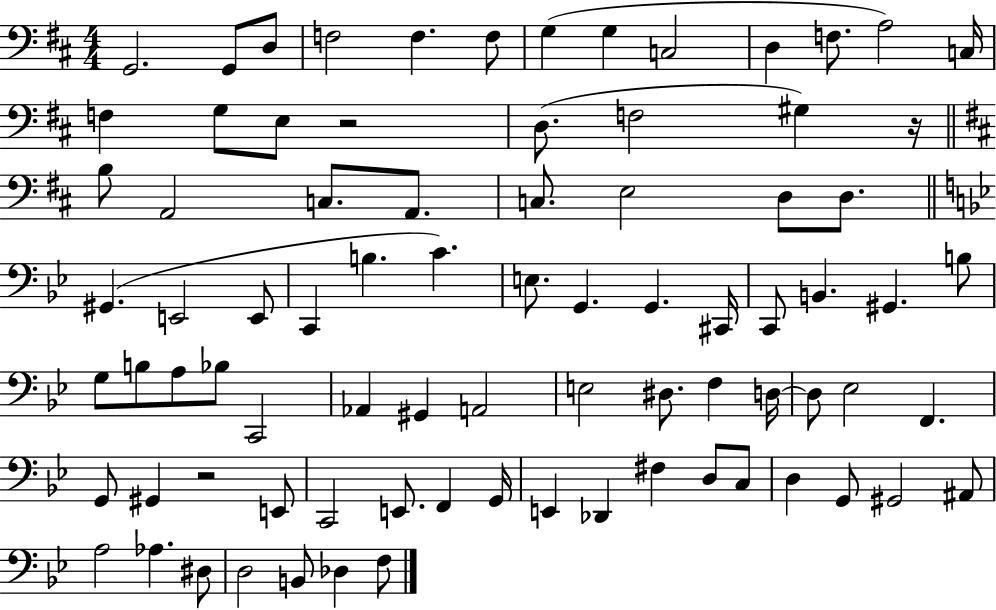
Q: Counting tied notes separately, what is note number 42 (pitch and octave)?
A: G3